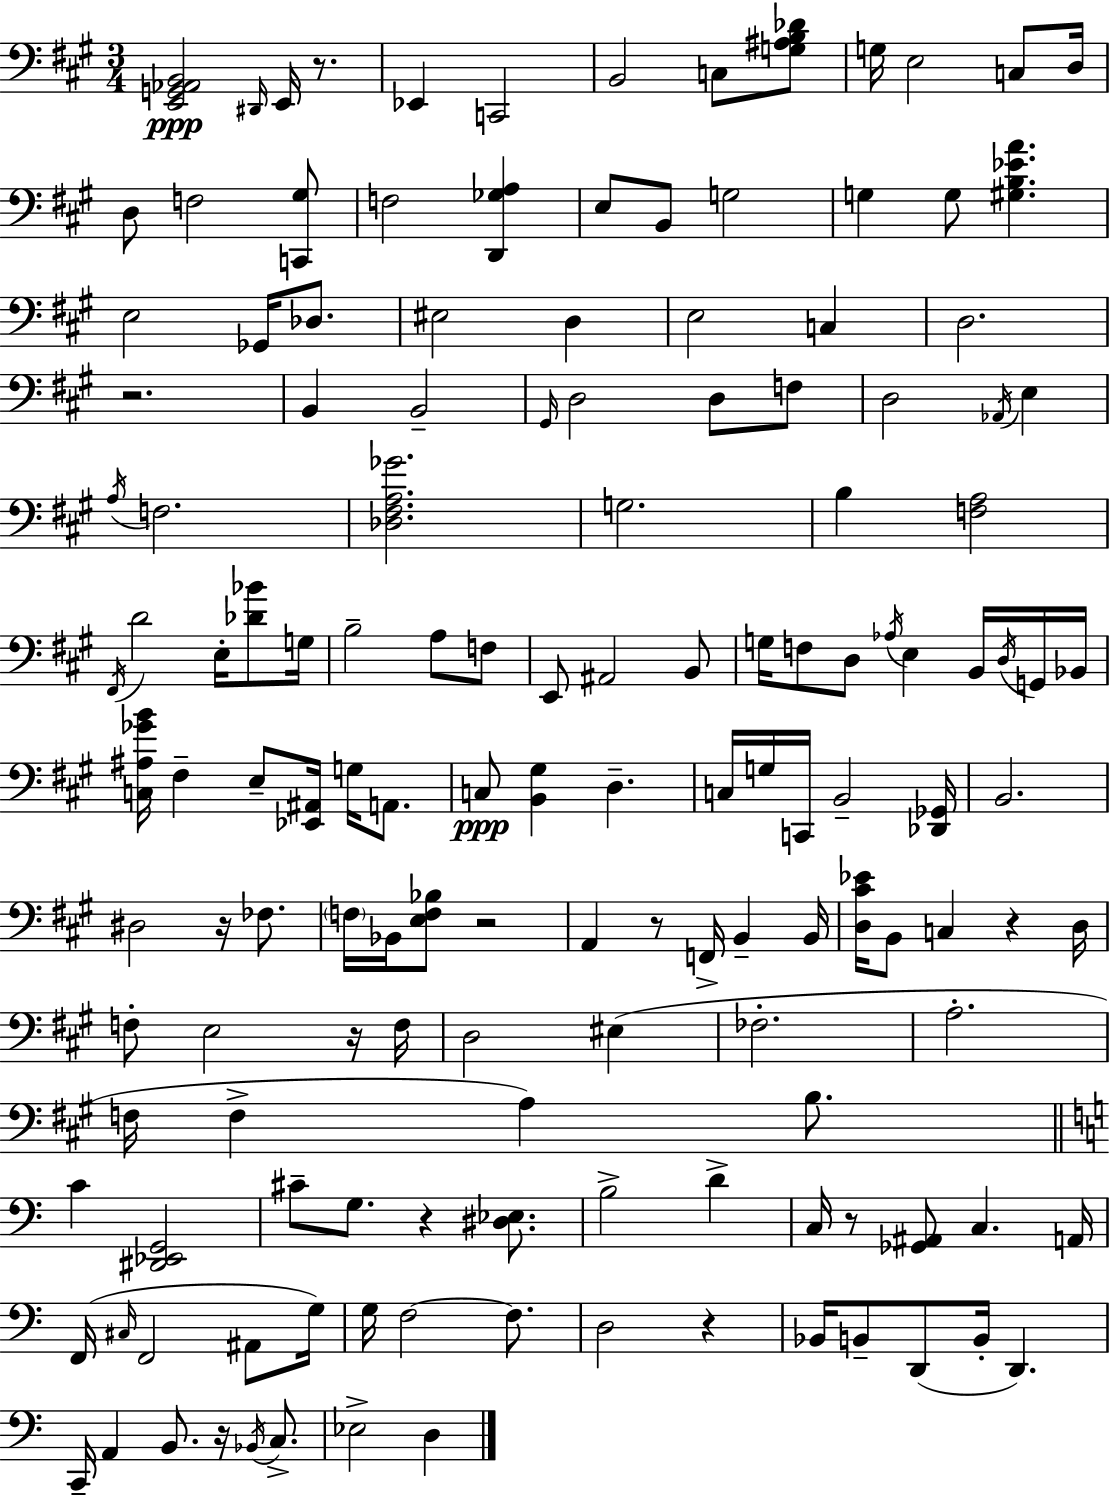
[E2,G2,Ab2,B2]/h {D#2/s} E2/s R/e. Eb2/q C2/h B2/h C3/e [G3,A#3,B3,Db4]/e G3/s E3/h C3/e D3/s D3/e F3/h [C2,G#3]/e F3/h [D2,Gb3,A3]/q E3/e B2/e G3/h G3/q G3/e [G#3,B3,Eb4,A4]/q. E3/h Gb2/s Db3/e. E#3/h D3/q E3/h C3/q D3/h. R/h. B2/q B2/h {G#2/s} D3/h D3/e F3/e D3/h {Ab2/s} E3/q {A3/s} F3/h. [Db3,F#3,A3,Gb4]/h. G3/h. B3/q [F3,A3]/h {F#2/s} D4/h E3/s [Db4,Bb4]/e G3/s B3/h A3/e F3/e E2/e A#2/h B2/e G3/s F3/e D3/e {Ab3/s} E3/q B2/s {D3/s} G2/s Bb2/s [C3,A#3,Gb4,B4]/s F#3/q E3/e [Eb2,A#2]/s G3/s A2/e. C3/e [B2,G#3]/q D3/q. C3/s G3/s C2/s B2/h [Db2,Gb2]/s B2/h. D#3/h R/s Fb3/e. F3/s Bb2/s [E3,F3,Bb3]/e R/h A2/q R/e F2/s B2/q B2/s [D3,C#4,Eb4]/s B2/e C3/q R/q D3/s F3/e E3/h R/s F3/s D3/h E#3/q Fb3/h. A3/h. F3/s F3/q A3/q B3/e. C4/q [D#2,Eb2,G2]/h C#4/e G3/e. R/q [D#3,Eb3]/e. B3/h D4/q C3/s R/e [Gb2,A#2]/e C3/q. A2/s F2/s {C#3/s} F2/h A#2/e G3/s G3/s F3/h F3/e. D3/h R/q Bb2/s B2/e D2/e B2/s D2/q. C2/s A2/q B2/e. R/s {Bb2/s} C3/e. Eb3/h D3/q